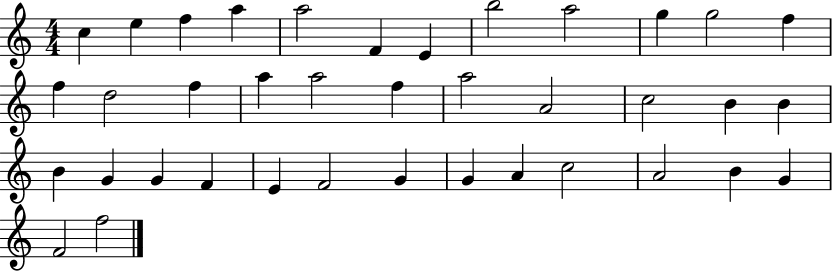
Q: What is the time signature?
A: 4/4